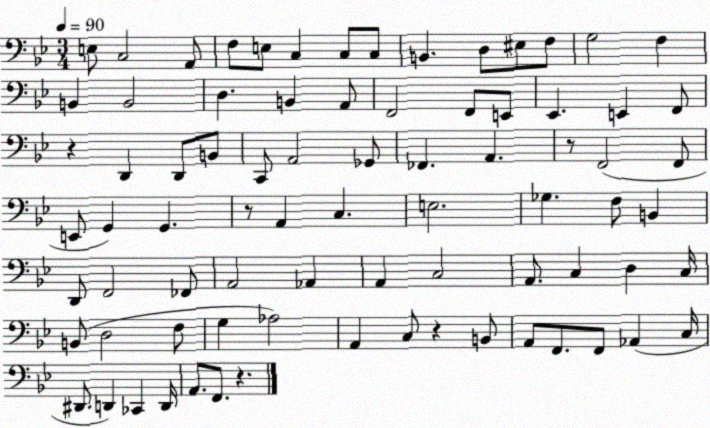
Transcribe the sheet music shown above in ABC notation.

X:1
T:
M:3/4
L:1/8
Q:1/4=90
K:Bb clef=bass
=E, C,4 A,, | F, =E, C,2 C, C, | =B,,3 D, ^E, F, | G,4 F,2 |
=B,,2 =B,,4 | D,3 =B,,2 A,, | F,,4 F,, =E,, | E,,3 =E,,2 F,, |
z2 D,,2 D,, =B,, | C,, A,,4 _G,, | _F,,3 A,,3 | z (F,,4 F,, |
=E,, G,,2) G,,3 | z A,,2 C,3 | =E,6 | _G,3 F, =B,,2 |
D,, F,,4 _F,, | A,,4 _A,,2 | A,,2 C,4 | A,,3/2 C,2 D,2 C,/2 |
(=B,, D,4 F, | G,2 _A,4) | A,,2 C, z2 =B,, | A,, F,,3/2 F,, (_A,,2 C,/2 |
^D,,3/2 =D,,2) _C,,2 =D,,/2 | A,,3/2 F,,3/2 z3 |]